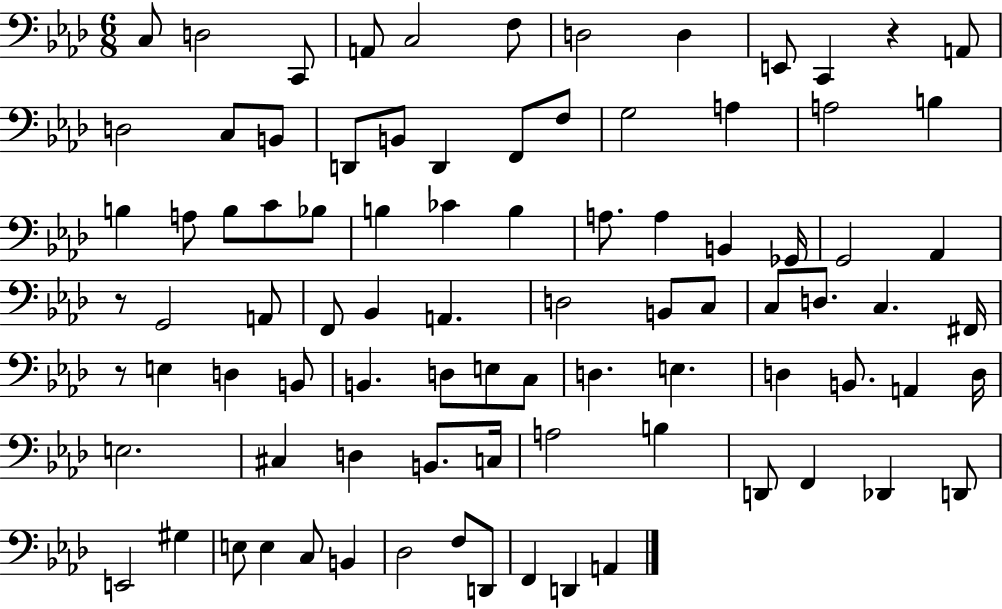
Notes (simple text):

C3/e D3/h C2/e A2/e C3/h F3/e D3/h D3/q E2/e C2/q R/q A2/e D3/h C3/e B2/e D2/e B2/e D2/q F2/e F3/e G3/h A3/q A3/h B3/q B3/q A3/e B3/e C4/e Bb3/e B3/q Cb4/q B3/q A3/e. A3/q B2/q Gb2/s G2/h Ab2/q R/e G2/h A2/e F2/e Bb2/q A2/q. D3/h B2/e C3/e C3/e D3/e. C3/q. F#2/s R/e E3/q D3/q B2/e B2/q. D3/e E3/e C3/e D3/q. E3/q. D3/q B2/e. A2/q D3/s E3/h. C#3/q D3/q B2/e. C3/s A3/h B3/q D2/e F2/q Db2/q D2/e E2/h G#3/q E3/e E3/q C3/e B2/q Db3/h F3/e D2/e F2/q D2/q A2/q